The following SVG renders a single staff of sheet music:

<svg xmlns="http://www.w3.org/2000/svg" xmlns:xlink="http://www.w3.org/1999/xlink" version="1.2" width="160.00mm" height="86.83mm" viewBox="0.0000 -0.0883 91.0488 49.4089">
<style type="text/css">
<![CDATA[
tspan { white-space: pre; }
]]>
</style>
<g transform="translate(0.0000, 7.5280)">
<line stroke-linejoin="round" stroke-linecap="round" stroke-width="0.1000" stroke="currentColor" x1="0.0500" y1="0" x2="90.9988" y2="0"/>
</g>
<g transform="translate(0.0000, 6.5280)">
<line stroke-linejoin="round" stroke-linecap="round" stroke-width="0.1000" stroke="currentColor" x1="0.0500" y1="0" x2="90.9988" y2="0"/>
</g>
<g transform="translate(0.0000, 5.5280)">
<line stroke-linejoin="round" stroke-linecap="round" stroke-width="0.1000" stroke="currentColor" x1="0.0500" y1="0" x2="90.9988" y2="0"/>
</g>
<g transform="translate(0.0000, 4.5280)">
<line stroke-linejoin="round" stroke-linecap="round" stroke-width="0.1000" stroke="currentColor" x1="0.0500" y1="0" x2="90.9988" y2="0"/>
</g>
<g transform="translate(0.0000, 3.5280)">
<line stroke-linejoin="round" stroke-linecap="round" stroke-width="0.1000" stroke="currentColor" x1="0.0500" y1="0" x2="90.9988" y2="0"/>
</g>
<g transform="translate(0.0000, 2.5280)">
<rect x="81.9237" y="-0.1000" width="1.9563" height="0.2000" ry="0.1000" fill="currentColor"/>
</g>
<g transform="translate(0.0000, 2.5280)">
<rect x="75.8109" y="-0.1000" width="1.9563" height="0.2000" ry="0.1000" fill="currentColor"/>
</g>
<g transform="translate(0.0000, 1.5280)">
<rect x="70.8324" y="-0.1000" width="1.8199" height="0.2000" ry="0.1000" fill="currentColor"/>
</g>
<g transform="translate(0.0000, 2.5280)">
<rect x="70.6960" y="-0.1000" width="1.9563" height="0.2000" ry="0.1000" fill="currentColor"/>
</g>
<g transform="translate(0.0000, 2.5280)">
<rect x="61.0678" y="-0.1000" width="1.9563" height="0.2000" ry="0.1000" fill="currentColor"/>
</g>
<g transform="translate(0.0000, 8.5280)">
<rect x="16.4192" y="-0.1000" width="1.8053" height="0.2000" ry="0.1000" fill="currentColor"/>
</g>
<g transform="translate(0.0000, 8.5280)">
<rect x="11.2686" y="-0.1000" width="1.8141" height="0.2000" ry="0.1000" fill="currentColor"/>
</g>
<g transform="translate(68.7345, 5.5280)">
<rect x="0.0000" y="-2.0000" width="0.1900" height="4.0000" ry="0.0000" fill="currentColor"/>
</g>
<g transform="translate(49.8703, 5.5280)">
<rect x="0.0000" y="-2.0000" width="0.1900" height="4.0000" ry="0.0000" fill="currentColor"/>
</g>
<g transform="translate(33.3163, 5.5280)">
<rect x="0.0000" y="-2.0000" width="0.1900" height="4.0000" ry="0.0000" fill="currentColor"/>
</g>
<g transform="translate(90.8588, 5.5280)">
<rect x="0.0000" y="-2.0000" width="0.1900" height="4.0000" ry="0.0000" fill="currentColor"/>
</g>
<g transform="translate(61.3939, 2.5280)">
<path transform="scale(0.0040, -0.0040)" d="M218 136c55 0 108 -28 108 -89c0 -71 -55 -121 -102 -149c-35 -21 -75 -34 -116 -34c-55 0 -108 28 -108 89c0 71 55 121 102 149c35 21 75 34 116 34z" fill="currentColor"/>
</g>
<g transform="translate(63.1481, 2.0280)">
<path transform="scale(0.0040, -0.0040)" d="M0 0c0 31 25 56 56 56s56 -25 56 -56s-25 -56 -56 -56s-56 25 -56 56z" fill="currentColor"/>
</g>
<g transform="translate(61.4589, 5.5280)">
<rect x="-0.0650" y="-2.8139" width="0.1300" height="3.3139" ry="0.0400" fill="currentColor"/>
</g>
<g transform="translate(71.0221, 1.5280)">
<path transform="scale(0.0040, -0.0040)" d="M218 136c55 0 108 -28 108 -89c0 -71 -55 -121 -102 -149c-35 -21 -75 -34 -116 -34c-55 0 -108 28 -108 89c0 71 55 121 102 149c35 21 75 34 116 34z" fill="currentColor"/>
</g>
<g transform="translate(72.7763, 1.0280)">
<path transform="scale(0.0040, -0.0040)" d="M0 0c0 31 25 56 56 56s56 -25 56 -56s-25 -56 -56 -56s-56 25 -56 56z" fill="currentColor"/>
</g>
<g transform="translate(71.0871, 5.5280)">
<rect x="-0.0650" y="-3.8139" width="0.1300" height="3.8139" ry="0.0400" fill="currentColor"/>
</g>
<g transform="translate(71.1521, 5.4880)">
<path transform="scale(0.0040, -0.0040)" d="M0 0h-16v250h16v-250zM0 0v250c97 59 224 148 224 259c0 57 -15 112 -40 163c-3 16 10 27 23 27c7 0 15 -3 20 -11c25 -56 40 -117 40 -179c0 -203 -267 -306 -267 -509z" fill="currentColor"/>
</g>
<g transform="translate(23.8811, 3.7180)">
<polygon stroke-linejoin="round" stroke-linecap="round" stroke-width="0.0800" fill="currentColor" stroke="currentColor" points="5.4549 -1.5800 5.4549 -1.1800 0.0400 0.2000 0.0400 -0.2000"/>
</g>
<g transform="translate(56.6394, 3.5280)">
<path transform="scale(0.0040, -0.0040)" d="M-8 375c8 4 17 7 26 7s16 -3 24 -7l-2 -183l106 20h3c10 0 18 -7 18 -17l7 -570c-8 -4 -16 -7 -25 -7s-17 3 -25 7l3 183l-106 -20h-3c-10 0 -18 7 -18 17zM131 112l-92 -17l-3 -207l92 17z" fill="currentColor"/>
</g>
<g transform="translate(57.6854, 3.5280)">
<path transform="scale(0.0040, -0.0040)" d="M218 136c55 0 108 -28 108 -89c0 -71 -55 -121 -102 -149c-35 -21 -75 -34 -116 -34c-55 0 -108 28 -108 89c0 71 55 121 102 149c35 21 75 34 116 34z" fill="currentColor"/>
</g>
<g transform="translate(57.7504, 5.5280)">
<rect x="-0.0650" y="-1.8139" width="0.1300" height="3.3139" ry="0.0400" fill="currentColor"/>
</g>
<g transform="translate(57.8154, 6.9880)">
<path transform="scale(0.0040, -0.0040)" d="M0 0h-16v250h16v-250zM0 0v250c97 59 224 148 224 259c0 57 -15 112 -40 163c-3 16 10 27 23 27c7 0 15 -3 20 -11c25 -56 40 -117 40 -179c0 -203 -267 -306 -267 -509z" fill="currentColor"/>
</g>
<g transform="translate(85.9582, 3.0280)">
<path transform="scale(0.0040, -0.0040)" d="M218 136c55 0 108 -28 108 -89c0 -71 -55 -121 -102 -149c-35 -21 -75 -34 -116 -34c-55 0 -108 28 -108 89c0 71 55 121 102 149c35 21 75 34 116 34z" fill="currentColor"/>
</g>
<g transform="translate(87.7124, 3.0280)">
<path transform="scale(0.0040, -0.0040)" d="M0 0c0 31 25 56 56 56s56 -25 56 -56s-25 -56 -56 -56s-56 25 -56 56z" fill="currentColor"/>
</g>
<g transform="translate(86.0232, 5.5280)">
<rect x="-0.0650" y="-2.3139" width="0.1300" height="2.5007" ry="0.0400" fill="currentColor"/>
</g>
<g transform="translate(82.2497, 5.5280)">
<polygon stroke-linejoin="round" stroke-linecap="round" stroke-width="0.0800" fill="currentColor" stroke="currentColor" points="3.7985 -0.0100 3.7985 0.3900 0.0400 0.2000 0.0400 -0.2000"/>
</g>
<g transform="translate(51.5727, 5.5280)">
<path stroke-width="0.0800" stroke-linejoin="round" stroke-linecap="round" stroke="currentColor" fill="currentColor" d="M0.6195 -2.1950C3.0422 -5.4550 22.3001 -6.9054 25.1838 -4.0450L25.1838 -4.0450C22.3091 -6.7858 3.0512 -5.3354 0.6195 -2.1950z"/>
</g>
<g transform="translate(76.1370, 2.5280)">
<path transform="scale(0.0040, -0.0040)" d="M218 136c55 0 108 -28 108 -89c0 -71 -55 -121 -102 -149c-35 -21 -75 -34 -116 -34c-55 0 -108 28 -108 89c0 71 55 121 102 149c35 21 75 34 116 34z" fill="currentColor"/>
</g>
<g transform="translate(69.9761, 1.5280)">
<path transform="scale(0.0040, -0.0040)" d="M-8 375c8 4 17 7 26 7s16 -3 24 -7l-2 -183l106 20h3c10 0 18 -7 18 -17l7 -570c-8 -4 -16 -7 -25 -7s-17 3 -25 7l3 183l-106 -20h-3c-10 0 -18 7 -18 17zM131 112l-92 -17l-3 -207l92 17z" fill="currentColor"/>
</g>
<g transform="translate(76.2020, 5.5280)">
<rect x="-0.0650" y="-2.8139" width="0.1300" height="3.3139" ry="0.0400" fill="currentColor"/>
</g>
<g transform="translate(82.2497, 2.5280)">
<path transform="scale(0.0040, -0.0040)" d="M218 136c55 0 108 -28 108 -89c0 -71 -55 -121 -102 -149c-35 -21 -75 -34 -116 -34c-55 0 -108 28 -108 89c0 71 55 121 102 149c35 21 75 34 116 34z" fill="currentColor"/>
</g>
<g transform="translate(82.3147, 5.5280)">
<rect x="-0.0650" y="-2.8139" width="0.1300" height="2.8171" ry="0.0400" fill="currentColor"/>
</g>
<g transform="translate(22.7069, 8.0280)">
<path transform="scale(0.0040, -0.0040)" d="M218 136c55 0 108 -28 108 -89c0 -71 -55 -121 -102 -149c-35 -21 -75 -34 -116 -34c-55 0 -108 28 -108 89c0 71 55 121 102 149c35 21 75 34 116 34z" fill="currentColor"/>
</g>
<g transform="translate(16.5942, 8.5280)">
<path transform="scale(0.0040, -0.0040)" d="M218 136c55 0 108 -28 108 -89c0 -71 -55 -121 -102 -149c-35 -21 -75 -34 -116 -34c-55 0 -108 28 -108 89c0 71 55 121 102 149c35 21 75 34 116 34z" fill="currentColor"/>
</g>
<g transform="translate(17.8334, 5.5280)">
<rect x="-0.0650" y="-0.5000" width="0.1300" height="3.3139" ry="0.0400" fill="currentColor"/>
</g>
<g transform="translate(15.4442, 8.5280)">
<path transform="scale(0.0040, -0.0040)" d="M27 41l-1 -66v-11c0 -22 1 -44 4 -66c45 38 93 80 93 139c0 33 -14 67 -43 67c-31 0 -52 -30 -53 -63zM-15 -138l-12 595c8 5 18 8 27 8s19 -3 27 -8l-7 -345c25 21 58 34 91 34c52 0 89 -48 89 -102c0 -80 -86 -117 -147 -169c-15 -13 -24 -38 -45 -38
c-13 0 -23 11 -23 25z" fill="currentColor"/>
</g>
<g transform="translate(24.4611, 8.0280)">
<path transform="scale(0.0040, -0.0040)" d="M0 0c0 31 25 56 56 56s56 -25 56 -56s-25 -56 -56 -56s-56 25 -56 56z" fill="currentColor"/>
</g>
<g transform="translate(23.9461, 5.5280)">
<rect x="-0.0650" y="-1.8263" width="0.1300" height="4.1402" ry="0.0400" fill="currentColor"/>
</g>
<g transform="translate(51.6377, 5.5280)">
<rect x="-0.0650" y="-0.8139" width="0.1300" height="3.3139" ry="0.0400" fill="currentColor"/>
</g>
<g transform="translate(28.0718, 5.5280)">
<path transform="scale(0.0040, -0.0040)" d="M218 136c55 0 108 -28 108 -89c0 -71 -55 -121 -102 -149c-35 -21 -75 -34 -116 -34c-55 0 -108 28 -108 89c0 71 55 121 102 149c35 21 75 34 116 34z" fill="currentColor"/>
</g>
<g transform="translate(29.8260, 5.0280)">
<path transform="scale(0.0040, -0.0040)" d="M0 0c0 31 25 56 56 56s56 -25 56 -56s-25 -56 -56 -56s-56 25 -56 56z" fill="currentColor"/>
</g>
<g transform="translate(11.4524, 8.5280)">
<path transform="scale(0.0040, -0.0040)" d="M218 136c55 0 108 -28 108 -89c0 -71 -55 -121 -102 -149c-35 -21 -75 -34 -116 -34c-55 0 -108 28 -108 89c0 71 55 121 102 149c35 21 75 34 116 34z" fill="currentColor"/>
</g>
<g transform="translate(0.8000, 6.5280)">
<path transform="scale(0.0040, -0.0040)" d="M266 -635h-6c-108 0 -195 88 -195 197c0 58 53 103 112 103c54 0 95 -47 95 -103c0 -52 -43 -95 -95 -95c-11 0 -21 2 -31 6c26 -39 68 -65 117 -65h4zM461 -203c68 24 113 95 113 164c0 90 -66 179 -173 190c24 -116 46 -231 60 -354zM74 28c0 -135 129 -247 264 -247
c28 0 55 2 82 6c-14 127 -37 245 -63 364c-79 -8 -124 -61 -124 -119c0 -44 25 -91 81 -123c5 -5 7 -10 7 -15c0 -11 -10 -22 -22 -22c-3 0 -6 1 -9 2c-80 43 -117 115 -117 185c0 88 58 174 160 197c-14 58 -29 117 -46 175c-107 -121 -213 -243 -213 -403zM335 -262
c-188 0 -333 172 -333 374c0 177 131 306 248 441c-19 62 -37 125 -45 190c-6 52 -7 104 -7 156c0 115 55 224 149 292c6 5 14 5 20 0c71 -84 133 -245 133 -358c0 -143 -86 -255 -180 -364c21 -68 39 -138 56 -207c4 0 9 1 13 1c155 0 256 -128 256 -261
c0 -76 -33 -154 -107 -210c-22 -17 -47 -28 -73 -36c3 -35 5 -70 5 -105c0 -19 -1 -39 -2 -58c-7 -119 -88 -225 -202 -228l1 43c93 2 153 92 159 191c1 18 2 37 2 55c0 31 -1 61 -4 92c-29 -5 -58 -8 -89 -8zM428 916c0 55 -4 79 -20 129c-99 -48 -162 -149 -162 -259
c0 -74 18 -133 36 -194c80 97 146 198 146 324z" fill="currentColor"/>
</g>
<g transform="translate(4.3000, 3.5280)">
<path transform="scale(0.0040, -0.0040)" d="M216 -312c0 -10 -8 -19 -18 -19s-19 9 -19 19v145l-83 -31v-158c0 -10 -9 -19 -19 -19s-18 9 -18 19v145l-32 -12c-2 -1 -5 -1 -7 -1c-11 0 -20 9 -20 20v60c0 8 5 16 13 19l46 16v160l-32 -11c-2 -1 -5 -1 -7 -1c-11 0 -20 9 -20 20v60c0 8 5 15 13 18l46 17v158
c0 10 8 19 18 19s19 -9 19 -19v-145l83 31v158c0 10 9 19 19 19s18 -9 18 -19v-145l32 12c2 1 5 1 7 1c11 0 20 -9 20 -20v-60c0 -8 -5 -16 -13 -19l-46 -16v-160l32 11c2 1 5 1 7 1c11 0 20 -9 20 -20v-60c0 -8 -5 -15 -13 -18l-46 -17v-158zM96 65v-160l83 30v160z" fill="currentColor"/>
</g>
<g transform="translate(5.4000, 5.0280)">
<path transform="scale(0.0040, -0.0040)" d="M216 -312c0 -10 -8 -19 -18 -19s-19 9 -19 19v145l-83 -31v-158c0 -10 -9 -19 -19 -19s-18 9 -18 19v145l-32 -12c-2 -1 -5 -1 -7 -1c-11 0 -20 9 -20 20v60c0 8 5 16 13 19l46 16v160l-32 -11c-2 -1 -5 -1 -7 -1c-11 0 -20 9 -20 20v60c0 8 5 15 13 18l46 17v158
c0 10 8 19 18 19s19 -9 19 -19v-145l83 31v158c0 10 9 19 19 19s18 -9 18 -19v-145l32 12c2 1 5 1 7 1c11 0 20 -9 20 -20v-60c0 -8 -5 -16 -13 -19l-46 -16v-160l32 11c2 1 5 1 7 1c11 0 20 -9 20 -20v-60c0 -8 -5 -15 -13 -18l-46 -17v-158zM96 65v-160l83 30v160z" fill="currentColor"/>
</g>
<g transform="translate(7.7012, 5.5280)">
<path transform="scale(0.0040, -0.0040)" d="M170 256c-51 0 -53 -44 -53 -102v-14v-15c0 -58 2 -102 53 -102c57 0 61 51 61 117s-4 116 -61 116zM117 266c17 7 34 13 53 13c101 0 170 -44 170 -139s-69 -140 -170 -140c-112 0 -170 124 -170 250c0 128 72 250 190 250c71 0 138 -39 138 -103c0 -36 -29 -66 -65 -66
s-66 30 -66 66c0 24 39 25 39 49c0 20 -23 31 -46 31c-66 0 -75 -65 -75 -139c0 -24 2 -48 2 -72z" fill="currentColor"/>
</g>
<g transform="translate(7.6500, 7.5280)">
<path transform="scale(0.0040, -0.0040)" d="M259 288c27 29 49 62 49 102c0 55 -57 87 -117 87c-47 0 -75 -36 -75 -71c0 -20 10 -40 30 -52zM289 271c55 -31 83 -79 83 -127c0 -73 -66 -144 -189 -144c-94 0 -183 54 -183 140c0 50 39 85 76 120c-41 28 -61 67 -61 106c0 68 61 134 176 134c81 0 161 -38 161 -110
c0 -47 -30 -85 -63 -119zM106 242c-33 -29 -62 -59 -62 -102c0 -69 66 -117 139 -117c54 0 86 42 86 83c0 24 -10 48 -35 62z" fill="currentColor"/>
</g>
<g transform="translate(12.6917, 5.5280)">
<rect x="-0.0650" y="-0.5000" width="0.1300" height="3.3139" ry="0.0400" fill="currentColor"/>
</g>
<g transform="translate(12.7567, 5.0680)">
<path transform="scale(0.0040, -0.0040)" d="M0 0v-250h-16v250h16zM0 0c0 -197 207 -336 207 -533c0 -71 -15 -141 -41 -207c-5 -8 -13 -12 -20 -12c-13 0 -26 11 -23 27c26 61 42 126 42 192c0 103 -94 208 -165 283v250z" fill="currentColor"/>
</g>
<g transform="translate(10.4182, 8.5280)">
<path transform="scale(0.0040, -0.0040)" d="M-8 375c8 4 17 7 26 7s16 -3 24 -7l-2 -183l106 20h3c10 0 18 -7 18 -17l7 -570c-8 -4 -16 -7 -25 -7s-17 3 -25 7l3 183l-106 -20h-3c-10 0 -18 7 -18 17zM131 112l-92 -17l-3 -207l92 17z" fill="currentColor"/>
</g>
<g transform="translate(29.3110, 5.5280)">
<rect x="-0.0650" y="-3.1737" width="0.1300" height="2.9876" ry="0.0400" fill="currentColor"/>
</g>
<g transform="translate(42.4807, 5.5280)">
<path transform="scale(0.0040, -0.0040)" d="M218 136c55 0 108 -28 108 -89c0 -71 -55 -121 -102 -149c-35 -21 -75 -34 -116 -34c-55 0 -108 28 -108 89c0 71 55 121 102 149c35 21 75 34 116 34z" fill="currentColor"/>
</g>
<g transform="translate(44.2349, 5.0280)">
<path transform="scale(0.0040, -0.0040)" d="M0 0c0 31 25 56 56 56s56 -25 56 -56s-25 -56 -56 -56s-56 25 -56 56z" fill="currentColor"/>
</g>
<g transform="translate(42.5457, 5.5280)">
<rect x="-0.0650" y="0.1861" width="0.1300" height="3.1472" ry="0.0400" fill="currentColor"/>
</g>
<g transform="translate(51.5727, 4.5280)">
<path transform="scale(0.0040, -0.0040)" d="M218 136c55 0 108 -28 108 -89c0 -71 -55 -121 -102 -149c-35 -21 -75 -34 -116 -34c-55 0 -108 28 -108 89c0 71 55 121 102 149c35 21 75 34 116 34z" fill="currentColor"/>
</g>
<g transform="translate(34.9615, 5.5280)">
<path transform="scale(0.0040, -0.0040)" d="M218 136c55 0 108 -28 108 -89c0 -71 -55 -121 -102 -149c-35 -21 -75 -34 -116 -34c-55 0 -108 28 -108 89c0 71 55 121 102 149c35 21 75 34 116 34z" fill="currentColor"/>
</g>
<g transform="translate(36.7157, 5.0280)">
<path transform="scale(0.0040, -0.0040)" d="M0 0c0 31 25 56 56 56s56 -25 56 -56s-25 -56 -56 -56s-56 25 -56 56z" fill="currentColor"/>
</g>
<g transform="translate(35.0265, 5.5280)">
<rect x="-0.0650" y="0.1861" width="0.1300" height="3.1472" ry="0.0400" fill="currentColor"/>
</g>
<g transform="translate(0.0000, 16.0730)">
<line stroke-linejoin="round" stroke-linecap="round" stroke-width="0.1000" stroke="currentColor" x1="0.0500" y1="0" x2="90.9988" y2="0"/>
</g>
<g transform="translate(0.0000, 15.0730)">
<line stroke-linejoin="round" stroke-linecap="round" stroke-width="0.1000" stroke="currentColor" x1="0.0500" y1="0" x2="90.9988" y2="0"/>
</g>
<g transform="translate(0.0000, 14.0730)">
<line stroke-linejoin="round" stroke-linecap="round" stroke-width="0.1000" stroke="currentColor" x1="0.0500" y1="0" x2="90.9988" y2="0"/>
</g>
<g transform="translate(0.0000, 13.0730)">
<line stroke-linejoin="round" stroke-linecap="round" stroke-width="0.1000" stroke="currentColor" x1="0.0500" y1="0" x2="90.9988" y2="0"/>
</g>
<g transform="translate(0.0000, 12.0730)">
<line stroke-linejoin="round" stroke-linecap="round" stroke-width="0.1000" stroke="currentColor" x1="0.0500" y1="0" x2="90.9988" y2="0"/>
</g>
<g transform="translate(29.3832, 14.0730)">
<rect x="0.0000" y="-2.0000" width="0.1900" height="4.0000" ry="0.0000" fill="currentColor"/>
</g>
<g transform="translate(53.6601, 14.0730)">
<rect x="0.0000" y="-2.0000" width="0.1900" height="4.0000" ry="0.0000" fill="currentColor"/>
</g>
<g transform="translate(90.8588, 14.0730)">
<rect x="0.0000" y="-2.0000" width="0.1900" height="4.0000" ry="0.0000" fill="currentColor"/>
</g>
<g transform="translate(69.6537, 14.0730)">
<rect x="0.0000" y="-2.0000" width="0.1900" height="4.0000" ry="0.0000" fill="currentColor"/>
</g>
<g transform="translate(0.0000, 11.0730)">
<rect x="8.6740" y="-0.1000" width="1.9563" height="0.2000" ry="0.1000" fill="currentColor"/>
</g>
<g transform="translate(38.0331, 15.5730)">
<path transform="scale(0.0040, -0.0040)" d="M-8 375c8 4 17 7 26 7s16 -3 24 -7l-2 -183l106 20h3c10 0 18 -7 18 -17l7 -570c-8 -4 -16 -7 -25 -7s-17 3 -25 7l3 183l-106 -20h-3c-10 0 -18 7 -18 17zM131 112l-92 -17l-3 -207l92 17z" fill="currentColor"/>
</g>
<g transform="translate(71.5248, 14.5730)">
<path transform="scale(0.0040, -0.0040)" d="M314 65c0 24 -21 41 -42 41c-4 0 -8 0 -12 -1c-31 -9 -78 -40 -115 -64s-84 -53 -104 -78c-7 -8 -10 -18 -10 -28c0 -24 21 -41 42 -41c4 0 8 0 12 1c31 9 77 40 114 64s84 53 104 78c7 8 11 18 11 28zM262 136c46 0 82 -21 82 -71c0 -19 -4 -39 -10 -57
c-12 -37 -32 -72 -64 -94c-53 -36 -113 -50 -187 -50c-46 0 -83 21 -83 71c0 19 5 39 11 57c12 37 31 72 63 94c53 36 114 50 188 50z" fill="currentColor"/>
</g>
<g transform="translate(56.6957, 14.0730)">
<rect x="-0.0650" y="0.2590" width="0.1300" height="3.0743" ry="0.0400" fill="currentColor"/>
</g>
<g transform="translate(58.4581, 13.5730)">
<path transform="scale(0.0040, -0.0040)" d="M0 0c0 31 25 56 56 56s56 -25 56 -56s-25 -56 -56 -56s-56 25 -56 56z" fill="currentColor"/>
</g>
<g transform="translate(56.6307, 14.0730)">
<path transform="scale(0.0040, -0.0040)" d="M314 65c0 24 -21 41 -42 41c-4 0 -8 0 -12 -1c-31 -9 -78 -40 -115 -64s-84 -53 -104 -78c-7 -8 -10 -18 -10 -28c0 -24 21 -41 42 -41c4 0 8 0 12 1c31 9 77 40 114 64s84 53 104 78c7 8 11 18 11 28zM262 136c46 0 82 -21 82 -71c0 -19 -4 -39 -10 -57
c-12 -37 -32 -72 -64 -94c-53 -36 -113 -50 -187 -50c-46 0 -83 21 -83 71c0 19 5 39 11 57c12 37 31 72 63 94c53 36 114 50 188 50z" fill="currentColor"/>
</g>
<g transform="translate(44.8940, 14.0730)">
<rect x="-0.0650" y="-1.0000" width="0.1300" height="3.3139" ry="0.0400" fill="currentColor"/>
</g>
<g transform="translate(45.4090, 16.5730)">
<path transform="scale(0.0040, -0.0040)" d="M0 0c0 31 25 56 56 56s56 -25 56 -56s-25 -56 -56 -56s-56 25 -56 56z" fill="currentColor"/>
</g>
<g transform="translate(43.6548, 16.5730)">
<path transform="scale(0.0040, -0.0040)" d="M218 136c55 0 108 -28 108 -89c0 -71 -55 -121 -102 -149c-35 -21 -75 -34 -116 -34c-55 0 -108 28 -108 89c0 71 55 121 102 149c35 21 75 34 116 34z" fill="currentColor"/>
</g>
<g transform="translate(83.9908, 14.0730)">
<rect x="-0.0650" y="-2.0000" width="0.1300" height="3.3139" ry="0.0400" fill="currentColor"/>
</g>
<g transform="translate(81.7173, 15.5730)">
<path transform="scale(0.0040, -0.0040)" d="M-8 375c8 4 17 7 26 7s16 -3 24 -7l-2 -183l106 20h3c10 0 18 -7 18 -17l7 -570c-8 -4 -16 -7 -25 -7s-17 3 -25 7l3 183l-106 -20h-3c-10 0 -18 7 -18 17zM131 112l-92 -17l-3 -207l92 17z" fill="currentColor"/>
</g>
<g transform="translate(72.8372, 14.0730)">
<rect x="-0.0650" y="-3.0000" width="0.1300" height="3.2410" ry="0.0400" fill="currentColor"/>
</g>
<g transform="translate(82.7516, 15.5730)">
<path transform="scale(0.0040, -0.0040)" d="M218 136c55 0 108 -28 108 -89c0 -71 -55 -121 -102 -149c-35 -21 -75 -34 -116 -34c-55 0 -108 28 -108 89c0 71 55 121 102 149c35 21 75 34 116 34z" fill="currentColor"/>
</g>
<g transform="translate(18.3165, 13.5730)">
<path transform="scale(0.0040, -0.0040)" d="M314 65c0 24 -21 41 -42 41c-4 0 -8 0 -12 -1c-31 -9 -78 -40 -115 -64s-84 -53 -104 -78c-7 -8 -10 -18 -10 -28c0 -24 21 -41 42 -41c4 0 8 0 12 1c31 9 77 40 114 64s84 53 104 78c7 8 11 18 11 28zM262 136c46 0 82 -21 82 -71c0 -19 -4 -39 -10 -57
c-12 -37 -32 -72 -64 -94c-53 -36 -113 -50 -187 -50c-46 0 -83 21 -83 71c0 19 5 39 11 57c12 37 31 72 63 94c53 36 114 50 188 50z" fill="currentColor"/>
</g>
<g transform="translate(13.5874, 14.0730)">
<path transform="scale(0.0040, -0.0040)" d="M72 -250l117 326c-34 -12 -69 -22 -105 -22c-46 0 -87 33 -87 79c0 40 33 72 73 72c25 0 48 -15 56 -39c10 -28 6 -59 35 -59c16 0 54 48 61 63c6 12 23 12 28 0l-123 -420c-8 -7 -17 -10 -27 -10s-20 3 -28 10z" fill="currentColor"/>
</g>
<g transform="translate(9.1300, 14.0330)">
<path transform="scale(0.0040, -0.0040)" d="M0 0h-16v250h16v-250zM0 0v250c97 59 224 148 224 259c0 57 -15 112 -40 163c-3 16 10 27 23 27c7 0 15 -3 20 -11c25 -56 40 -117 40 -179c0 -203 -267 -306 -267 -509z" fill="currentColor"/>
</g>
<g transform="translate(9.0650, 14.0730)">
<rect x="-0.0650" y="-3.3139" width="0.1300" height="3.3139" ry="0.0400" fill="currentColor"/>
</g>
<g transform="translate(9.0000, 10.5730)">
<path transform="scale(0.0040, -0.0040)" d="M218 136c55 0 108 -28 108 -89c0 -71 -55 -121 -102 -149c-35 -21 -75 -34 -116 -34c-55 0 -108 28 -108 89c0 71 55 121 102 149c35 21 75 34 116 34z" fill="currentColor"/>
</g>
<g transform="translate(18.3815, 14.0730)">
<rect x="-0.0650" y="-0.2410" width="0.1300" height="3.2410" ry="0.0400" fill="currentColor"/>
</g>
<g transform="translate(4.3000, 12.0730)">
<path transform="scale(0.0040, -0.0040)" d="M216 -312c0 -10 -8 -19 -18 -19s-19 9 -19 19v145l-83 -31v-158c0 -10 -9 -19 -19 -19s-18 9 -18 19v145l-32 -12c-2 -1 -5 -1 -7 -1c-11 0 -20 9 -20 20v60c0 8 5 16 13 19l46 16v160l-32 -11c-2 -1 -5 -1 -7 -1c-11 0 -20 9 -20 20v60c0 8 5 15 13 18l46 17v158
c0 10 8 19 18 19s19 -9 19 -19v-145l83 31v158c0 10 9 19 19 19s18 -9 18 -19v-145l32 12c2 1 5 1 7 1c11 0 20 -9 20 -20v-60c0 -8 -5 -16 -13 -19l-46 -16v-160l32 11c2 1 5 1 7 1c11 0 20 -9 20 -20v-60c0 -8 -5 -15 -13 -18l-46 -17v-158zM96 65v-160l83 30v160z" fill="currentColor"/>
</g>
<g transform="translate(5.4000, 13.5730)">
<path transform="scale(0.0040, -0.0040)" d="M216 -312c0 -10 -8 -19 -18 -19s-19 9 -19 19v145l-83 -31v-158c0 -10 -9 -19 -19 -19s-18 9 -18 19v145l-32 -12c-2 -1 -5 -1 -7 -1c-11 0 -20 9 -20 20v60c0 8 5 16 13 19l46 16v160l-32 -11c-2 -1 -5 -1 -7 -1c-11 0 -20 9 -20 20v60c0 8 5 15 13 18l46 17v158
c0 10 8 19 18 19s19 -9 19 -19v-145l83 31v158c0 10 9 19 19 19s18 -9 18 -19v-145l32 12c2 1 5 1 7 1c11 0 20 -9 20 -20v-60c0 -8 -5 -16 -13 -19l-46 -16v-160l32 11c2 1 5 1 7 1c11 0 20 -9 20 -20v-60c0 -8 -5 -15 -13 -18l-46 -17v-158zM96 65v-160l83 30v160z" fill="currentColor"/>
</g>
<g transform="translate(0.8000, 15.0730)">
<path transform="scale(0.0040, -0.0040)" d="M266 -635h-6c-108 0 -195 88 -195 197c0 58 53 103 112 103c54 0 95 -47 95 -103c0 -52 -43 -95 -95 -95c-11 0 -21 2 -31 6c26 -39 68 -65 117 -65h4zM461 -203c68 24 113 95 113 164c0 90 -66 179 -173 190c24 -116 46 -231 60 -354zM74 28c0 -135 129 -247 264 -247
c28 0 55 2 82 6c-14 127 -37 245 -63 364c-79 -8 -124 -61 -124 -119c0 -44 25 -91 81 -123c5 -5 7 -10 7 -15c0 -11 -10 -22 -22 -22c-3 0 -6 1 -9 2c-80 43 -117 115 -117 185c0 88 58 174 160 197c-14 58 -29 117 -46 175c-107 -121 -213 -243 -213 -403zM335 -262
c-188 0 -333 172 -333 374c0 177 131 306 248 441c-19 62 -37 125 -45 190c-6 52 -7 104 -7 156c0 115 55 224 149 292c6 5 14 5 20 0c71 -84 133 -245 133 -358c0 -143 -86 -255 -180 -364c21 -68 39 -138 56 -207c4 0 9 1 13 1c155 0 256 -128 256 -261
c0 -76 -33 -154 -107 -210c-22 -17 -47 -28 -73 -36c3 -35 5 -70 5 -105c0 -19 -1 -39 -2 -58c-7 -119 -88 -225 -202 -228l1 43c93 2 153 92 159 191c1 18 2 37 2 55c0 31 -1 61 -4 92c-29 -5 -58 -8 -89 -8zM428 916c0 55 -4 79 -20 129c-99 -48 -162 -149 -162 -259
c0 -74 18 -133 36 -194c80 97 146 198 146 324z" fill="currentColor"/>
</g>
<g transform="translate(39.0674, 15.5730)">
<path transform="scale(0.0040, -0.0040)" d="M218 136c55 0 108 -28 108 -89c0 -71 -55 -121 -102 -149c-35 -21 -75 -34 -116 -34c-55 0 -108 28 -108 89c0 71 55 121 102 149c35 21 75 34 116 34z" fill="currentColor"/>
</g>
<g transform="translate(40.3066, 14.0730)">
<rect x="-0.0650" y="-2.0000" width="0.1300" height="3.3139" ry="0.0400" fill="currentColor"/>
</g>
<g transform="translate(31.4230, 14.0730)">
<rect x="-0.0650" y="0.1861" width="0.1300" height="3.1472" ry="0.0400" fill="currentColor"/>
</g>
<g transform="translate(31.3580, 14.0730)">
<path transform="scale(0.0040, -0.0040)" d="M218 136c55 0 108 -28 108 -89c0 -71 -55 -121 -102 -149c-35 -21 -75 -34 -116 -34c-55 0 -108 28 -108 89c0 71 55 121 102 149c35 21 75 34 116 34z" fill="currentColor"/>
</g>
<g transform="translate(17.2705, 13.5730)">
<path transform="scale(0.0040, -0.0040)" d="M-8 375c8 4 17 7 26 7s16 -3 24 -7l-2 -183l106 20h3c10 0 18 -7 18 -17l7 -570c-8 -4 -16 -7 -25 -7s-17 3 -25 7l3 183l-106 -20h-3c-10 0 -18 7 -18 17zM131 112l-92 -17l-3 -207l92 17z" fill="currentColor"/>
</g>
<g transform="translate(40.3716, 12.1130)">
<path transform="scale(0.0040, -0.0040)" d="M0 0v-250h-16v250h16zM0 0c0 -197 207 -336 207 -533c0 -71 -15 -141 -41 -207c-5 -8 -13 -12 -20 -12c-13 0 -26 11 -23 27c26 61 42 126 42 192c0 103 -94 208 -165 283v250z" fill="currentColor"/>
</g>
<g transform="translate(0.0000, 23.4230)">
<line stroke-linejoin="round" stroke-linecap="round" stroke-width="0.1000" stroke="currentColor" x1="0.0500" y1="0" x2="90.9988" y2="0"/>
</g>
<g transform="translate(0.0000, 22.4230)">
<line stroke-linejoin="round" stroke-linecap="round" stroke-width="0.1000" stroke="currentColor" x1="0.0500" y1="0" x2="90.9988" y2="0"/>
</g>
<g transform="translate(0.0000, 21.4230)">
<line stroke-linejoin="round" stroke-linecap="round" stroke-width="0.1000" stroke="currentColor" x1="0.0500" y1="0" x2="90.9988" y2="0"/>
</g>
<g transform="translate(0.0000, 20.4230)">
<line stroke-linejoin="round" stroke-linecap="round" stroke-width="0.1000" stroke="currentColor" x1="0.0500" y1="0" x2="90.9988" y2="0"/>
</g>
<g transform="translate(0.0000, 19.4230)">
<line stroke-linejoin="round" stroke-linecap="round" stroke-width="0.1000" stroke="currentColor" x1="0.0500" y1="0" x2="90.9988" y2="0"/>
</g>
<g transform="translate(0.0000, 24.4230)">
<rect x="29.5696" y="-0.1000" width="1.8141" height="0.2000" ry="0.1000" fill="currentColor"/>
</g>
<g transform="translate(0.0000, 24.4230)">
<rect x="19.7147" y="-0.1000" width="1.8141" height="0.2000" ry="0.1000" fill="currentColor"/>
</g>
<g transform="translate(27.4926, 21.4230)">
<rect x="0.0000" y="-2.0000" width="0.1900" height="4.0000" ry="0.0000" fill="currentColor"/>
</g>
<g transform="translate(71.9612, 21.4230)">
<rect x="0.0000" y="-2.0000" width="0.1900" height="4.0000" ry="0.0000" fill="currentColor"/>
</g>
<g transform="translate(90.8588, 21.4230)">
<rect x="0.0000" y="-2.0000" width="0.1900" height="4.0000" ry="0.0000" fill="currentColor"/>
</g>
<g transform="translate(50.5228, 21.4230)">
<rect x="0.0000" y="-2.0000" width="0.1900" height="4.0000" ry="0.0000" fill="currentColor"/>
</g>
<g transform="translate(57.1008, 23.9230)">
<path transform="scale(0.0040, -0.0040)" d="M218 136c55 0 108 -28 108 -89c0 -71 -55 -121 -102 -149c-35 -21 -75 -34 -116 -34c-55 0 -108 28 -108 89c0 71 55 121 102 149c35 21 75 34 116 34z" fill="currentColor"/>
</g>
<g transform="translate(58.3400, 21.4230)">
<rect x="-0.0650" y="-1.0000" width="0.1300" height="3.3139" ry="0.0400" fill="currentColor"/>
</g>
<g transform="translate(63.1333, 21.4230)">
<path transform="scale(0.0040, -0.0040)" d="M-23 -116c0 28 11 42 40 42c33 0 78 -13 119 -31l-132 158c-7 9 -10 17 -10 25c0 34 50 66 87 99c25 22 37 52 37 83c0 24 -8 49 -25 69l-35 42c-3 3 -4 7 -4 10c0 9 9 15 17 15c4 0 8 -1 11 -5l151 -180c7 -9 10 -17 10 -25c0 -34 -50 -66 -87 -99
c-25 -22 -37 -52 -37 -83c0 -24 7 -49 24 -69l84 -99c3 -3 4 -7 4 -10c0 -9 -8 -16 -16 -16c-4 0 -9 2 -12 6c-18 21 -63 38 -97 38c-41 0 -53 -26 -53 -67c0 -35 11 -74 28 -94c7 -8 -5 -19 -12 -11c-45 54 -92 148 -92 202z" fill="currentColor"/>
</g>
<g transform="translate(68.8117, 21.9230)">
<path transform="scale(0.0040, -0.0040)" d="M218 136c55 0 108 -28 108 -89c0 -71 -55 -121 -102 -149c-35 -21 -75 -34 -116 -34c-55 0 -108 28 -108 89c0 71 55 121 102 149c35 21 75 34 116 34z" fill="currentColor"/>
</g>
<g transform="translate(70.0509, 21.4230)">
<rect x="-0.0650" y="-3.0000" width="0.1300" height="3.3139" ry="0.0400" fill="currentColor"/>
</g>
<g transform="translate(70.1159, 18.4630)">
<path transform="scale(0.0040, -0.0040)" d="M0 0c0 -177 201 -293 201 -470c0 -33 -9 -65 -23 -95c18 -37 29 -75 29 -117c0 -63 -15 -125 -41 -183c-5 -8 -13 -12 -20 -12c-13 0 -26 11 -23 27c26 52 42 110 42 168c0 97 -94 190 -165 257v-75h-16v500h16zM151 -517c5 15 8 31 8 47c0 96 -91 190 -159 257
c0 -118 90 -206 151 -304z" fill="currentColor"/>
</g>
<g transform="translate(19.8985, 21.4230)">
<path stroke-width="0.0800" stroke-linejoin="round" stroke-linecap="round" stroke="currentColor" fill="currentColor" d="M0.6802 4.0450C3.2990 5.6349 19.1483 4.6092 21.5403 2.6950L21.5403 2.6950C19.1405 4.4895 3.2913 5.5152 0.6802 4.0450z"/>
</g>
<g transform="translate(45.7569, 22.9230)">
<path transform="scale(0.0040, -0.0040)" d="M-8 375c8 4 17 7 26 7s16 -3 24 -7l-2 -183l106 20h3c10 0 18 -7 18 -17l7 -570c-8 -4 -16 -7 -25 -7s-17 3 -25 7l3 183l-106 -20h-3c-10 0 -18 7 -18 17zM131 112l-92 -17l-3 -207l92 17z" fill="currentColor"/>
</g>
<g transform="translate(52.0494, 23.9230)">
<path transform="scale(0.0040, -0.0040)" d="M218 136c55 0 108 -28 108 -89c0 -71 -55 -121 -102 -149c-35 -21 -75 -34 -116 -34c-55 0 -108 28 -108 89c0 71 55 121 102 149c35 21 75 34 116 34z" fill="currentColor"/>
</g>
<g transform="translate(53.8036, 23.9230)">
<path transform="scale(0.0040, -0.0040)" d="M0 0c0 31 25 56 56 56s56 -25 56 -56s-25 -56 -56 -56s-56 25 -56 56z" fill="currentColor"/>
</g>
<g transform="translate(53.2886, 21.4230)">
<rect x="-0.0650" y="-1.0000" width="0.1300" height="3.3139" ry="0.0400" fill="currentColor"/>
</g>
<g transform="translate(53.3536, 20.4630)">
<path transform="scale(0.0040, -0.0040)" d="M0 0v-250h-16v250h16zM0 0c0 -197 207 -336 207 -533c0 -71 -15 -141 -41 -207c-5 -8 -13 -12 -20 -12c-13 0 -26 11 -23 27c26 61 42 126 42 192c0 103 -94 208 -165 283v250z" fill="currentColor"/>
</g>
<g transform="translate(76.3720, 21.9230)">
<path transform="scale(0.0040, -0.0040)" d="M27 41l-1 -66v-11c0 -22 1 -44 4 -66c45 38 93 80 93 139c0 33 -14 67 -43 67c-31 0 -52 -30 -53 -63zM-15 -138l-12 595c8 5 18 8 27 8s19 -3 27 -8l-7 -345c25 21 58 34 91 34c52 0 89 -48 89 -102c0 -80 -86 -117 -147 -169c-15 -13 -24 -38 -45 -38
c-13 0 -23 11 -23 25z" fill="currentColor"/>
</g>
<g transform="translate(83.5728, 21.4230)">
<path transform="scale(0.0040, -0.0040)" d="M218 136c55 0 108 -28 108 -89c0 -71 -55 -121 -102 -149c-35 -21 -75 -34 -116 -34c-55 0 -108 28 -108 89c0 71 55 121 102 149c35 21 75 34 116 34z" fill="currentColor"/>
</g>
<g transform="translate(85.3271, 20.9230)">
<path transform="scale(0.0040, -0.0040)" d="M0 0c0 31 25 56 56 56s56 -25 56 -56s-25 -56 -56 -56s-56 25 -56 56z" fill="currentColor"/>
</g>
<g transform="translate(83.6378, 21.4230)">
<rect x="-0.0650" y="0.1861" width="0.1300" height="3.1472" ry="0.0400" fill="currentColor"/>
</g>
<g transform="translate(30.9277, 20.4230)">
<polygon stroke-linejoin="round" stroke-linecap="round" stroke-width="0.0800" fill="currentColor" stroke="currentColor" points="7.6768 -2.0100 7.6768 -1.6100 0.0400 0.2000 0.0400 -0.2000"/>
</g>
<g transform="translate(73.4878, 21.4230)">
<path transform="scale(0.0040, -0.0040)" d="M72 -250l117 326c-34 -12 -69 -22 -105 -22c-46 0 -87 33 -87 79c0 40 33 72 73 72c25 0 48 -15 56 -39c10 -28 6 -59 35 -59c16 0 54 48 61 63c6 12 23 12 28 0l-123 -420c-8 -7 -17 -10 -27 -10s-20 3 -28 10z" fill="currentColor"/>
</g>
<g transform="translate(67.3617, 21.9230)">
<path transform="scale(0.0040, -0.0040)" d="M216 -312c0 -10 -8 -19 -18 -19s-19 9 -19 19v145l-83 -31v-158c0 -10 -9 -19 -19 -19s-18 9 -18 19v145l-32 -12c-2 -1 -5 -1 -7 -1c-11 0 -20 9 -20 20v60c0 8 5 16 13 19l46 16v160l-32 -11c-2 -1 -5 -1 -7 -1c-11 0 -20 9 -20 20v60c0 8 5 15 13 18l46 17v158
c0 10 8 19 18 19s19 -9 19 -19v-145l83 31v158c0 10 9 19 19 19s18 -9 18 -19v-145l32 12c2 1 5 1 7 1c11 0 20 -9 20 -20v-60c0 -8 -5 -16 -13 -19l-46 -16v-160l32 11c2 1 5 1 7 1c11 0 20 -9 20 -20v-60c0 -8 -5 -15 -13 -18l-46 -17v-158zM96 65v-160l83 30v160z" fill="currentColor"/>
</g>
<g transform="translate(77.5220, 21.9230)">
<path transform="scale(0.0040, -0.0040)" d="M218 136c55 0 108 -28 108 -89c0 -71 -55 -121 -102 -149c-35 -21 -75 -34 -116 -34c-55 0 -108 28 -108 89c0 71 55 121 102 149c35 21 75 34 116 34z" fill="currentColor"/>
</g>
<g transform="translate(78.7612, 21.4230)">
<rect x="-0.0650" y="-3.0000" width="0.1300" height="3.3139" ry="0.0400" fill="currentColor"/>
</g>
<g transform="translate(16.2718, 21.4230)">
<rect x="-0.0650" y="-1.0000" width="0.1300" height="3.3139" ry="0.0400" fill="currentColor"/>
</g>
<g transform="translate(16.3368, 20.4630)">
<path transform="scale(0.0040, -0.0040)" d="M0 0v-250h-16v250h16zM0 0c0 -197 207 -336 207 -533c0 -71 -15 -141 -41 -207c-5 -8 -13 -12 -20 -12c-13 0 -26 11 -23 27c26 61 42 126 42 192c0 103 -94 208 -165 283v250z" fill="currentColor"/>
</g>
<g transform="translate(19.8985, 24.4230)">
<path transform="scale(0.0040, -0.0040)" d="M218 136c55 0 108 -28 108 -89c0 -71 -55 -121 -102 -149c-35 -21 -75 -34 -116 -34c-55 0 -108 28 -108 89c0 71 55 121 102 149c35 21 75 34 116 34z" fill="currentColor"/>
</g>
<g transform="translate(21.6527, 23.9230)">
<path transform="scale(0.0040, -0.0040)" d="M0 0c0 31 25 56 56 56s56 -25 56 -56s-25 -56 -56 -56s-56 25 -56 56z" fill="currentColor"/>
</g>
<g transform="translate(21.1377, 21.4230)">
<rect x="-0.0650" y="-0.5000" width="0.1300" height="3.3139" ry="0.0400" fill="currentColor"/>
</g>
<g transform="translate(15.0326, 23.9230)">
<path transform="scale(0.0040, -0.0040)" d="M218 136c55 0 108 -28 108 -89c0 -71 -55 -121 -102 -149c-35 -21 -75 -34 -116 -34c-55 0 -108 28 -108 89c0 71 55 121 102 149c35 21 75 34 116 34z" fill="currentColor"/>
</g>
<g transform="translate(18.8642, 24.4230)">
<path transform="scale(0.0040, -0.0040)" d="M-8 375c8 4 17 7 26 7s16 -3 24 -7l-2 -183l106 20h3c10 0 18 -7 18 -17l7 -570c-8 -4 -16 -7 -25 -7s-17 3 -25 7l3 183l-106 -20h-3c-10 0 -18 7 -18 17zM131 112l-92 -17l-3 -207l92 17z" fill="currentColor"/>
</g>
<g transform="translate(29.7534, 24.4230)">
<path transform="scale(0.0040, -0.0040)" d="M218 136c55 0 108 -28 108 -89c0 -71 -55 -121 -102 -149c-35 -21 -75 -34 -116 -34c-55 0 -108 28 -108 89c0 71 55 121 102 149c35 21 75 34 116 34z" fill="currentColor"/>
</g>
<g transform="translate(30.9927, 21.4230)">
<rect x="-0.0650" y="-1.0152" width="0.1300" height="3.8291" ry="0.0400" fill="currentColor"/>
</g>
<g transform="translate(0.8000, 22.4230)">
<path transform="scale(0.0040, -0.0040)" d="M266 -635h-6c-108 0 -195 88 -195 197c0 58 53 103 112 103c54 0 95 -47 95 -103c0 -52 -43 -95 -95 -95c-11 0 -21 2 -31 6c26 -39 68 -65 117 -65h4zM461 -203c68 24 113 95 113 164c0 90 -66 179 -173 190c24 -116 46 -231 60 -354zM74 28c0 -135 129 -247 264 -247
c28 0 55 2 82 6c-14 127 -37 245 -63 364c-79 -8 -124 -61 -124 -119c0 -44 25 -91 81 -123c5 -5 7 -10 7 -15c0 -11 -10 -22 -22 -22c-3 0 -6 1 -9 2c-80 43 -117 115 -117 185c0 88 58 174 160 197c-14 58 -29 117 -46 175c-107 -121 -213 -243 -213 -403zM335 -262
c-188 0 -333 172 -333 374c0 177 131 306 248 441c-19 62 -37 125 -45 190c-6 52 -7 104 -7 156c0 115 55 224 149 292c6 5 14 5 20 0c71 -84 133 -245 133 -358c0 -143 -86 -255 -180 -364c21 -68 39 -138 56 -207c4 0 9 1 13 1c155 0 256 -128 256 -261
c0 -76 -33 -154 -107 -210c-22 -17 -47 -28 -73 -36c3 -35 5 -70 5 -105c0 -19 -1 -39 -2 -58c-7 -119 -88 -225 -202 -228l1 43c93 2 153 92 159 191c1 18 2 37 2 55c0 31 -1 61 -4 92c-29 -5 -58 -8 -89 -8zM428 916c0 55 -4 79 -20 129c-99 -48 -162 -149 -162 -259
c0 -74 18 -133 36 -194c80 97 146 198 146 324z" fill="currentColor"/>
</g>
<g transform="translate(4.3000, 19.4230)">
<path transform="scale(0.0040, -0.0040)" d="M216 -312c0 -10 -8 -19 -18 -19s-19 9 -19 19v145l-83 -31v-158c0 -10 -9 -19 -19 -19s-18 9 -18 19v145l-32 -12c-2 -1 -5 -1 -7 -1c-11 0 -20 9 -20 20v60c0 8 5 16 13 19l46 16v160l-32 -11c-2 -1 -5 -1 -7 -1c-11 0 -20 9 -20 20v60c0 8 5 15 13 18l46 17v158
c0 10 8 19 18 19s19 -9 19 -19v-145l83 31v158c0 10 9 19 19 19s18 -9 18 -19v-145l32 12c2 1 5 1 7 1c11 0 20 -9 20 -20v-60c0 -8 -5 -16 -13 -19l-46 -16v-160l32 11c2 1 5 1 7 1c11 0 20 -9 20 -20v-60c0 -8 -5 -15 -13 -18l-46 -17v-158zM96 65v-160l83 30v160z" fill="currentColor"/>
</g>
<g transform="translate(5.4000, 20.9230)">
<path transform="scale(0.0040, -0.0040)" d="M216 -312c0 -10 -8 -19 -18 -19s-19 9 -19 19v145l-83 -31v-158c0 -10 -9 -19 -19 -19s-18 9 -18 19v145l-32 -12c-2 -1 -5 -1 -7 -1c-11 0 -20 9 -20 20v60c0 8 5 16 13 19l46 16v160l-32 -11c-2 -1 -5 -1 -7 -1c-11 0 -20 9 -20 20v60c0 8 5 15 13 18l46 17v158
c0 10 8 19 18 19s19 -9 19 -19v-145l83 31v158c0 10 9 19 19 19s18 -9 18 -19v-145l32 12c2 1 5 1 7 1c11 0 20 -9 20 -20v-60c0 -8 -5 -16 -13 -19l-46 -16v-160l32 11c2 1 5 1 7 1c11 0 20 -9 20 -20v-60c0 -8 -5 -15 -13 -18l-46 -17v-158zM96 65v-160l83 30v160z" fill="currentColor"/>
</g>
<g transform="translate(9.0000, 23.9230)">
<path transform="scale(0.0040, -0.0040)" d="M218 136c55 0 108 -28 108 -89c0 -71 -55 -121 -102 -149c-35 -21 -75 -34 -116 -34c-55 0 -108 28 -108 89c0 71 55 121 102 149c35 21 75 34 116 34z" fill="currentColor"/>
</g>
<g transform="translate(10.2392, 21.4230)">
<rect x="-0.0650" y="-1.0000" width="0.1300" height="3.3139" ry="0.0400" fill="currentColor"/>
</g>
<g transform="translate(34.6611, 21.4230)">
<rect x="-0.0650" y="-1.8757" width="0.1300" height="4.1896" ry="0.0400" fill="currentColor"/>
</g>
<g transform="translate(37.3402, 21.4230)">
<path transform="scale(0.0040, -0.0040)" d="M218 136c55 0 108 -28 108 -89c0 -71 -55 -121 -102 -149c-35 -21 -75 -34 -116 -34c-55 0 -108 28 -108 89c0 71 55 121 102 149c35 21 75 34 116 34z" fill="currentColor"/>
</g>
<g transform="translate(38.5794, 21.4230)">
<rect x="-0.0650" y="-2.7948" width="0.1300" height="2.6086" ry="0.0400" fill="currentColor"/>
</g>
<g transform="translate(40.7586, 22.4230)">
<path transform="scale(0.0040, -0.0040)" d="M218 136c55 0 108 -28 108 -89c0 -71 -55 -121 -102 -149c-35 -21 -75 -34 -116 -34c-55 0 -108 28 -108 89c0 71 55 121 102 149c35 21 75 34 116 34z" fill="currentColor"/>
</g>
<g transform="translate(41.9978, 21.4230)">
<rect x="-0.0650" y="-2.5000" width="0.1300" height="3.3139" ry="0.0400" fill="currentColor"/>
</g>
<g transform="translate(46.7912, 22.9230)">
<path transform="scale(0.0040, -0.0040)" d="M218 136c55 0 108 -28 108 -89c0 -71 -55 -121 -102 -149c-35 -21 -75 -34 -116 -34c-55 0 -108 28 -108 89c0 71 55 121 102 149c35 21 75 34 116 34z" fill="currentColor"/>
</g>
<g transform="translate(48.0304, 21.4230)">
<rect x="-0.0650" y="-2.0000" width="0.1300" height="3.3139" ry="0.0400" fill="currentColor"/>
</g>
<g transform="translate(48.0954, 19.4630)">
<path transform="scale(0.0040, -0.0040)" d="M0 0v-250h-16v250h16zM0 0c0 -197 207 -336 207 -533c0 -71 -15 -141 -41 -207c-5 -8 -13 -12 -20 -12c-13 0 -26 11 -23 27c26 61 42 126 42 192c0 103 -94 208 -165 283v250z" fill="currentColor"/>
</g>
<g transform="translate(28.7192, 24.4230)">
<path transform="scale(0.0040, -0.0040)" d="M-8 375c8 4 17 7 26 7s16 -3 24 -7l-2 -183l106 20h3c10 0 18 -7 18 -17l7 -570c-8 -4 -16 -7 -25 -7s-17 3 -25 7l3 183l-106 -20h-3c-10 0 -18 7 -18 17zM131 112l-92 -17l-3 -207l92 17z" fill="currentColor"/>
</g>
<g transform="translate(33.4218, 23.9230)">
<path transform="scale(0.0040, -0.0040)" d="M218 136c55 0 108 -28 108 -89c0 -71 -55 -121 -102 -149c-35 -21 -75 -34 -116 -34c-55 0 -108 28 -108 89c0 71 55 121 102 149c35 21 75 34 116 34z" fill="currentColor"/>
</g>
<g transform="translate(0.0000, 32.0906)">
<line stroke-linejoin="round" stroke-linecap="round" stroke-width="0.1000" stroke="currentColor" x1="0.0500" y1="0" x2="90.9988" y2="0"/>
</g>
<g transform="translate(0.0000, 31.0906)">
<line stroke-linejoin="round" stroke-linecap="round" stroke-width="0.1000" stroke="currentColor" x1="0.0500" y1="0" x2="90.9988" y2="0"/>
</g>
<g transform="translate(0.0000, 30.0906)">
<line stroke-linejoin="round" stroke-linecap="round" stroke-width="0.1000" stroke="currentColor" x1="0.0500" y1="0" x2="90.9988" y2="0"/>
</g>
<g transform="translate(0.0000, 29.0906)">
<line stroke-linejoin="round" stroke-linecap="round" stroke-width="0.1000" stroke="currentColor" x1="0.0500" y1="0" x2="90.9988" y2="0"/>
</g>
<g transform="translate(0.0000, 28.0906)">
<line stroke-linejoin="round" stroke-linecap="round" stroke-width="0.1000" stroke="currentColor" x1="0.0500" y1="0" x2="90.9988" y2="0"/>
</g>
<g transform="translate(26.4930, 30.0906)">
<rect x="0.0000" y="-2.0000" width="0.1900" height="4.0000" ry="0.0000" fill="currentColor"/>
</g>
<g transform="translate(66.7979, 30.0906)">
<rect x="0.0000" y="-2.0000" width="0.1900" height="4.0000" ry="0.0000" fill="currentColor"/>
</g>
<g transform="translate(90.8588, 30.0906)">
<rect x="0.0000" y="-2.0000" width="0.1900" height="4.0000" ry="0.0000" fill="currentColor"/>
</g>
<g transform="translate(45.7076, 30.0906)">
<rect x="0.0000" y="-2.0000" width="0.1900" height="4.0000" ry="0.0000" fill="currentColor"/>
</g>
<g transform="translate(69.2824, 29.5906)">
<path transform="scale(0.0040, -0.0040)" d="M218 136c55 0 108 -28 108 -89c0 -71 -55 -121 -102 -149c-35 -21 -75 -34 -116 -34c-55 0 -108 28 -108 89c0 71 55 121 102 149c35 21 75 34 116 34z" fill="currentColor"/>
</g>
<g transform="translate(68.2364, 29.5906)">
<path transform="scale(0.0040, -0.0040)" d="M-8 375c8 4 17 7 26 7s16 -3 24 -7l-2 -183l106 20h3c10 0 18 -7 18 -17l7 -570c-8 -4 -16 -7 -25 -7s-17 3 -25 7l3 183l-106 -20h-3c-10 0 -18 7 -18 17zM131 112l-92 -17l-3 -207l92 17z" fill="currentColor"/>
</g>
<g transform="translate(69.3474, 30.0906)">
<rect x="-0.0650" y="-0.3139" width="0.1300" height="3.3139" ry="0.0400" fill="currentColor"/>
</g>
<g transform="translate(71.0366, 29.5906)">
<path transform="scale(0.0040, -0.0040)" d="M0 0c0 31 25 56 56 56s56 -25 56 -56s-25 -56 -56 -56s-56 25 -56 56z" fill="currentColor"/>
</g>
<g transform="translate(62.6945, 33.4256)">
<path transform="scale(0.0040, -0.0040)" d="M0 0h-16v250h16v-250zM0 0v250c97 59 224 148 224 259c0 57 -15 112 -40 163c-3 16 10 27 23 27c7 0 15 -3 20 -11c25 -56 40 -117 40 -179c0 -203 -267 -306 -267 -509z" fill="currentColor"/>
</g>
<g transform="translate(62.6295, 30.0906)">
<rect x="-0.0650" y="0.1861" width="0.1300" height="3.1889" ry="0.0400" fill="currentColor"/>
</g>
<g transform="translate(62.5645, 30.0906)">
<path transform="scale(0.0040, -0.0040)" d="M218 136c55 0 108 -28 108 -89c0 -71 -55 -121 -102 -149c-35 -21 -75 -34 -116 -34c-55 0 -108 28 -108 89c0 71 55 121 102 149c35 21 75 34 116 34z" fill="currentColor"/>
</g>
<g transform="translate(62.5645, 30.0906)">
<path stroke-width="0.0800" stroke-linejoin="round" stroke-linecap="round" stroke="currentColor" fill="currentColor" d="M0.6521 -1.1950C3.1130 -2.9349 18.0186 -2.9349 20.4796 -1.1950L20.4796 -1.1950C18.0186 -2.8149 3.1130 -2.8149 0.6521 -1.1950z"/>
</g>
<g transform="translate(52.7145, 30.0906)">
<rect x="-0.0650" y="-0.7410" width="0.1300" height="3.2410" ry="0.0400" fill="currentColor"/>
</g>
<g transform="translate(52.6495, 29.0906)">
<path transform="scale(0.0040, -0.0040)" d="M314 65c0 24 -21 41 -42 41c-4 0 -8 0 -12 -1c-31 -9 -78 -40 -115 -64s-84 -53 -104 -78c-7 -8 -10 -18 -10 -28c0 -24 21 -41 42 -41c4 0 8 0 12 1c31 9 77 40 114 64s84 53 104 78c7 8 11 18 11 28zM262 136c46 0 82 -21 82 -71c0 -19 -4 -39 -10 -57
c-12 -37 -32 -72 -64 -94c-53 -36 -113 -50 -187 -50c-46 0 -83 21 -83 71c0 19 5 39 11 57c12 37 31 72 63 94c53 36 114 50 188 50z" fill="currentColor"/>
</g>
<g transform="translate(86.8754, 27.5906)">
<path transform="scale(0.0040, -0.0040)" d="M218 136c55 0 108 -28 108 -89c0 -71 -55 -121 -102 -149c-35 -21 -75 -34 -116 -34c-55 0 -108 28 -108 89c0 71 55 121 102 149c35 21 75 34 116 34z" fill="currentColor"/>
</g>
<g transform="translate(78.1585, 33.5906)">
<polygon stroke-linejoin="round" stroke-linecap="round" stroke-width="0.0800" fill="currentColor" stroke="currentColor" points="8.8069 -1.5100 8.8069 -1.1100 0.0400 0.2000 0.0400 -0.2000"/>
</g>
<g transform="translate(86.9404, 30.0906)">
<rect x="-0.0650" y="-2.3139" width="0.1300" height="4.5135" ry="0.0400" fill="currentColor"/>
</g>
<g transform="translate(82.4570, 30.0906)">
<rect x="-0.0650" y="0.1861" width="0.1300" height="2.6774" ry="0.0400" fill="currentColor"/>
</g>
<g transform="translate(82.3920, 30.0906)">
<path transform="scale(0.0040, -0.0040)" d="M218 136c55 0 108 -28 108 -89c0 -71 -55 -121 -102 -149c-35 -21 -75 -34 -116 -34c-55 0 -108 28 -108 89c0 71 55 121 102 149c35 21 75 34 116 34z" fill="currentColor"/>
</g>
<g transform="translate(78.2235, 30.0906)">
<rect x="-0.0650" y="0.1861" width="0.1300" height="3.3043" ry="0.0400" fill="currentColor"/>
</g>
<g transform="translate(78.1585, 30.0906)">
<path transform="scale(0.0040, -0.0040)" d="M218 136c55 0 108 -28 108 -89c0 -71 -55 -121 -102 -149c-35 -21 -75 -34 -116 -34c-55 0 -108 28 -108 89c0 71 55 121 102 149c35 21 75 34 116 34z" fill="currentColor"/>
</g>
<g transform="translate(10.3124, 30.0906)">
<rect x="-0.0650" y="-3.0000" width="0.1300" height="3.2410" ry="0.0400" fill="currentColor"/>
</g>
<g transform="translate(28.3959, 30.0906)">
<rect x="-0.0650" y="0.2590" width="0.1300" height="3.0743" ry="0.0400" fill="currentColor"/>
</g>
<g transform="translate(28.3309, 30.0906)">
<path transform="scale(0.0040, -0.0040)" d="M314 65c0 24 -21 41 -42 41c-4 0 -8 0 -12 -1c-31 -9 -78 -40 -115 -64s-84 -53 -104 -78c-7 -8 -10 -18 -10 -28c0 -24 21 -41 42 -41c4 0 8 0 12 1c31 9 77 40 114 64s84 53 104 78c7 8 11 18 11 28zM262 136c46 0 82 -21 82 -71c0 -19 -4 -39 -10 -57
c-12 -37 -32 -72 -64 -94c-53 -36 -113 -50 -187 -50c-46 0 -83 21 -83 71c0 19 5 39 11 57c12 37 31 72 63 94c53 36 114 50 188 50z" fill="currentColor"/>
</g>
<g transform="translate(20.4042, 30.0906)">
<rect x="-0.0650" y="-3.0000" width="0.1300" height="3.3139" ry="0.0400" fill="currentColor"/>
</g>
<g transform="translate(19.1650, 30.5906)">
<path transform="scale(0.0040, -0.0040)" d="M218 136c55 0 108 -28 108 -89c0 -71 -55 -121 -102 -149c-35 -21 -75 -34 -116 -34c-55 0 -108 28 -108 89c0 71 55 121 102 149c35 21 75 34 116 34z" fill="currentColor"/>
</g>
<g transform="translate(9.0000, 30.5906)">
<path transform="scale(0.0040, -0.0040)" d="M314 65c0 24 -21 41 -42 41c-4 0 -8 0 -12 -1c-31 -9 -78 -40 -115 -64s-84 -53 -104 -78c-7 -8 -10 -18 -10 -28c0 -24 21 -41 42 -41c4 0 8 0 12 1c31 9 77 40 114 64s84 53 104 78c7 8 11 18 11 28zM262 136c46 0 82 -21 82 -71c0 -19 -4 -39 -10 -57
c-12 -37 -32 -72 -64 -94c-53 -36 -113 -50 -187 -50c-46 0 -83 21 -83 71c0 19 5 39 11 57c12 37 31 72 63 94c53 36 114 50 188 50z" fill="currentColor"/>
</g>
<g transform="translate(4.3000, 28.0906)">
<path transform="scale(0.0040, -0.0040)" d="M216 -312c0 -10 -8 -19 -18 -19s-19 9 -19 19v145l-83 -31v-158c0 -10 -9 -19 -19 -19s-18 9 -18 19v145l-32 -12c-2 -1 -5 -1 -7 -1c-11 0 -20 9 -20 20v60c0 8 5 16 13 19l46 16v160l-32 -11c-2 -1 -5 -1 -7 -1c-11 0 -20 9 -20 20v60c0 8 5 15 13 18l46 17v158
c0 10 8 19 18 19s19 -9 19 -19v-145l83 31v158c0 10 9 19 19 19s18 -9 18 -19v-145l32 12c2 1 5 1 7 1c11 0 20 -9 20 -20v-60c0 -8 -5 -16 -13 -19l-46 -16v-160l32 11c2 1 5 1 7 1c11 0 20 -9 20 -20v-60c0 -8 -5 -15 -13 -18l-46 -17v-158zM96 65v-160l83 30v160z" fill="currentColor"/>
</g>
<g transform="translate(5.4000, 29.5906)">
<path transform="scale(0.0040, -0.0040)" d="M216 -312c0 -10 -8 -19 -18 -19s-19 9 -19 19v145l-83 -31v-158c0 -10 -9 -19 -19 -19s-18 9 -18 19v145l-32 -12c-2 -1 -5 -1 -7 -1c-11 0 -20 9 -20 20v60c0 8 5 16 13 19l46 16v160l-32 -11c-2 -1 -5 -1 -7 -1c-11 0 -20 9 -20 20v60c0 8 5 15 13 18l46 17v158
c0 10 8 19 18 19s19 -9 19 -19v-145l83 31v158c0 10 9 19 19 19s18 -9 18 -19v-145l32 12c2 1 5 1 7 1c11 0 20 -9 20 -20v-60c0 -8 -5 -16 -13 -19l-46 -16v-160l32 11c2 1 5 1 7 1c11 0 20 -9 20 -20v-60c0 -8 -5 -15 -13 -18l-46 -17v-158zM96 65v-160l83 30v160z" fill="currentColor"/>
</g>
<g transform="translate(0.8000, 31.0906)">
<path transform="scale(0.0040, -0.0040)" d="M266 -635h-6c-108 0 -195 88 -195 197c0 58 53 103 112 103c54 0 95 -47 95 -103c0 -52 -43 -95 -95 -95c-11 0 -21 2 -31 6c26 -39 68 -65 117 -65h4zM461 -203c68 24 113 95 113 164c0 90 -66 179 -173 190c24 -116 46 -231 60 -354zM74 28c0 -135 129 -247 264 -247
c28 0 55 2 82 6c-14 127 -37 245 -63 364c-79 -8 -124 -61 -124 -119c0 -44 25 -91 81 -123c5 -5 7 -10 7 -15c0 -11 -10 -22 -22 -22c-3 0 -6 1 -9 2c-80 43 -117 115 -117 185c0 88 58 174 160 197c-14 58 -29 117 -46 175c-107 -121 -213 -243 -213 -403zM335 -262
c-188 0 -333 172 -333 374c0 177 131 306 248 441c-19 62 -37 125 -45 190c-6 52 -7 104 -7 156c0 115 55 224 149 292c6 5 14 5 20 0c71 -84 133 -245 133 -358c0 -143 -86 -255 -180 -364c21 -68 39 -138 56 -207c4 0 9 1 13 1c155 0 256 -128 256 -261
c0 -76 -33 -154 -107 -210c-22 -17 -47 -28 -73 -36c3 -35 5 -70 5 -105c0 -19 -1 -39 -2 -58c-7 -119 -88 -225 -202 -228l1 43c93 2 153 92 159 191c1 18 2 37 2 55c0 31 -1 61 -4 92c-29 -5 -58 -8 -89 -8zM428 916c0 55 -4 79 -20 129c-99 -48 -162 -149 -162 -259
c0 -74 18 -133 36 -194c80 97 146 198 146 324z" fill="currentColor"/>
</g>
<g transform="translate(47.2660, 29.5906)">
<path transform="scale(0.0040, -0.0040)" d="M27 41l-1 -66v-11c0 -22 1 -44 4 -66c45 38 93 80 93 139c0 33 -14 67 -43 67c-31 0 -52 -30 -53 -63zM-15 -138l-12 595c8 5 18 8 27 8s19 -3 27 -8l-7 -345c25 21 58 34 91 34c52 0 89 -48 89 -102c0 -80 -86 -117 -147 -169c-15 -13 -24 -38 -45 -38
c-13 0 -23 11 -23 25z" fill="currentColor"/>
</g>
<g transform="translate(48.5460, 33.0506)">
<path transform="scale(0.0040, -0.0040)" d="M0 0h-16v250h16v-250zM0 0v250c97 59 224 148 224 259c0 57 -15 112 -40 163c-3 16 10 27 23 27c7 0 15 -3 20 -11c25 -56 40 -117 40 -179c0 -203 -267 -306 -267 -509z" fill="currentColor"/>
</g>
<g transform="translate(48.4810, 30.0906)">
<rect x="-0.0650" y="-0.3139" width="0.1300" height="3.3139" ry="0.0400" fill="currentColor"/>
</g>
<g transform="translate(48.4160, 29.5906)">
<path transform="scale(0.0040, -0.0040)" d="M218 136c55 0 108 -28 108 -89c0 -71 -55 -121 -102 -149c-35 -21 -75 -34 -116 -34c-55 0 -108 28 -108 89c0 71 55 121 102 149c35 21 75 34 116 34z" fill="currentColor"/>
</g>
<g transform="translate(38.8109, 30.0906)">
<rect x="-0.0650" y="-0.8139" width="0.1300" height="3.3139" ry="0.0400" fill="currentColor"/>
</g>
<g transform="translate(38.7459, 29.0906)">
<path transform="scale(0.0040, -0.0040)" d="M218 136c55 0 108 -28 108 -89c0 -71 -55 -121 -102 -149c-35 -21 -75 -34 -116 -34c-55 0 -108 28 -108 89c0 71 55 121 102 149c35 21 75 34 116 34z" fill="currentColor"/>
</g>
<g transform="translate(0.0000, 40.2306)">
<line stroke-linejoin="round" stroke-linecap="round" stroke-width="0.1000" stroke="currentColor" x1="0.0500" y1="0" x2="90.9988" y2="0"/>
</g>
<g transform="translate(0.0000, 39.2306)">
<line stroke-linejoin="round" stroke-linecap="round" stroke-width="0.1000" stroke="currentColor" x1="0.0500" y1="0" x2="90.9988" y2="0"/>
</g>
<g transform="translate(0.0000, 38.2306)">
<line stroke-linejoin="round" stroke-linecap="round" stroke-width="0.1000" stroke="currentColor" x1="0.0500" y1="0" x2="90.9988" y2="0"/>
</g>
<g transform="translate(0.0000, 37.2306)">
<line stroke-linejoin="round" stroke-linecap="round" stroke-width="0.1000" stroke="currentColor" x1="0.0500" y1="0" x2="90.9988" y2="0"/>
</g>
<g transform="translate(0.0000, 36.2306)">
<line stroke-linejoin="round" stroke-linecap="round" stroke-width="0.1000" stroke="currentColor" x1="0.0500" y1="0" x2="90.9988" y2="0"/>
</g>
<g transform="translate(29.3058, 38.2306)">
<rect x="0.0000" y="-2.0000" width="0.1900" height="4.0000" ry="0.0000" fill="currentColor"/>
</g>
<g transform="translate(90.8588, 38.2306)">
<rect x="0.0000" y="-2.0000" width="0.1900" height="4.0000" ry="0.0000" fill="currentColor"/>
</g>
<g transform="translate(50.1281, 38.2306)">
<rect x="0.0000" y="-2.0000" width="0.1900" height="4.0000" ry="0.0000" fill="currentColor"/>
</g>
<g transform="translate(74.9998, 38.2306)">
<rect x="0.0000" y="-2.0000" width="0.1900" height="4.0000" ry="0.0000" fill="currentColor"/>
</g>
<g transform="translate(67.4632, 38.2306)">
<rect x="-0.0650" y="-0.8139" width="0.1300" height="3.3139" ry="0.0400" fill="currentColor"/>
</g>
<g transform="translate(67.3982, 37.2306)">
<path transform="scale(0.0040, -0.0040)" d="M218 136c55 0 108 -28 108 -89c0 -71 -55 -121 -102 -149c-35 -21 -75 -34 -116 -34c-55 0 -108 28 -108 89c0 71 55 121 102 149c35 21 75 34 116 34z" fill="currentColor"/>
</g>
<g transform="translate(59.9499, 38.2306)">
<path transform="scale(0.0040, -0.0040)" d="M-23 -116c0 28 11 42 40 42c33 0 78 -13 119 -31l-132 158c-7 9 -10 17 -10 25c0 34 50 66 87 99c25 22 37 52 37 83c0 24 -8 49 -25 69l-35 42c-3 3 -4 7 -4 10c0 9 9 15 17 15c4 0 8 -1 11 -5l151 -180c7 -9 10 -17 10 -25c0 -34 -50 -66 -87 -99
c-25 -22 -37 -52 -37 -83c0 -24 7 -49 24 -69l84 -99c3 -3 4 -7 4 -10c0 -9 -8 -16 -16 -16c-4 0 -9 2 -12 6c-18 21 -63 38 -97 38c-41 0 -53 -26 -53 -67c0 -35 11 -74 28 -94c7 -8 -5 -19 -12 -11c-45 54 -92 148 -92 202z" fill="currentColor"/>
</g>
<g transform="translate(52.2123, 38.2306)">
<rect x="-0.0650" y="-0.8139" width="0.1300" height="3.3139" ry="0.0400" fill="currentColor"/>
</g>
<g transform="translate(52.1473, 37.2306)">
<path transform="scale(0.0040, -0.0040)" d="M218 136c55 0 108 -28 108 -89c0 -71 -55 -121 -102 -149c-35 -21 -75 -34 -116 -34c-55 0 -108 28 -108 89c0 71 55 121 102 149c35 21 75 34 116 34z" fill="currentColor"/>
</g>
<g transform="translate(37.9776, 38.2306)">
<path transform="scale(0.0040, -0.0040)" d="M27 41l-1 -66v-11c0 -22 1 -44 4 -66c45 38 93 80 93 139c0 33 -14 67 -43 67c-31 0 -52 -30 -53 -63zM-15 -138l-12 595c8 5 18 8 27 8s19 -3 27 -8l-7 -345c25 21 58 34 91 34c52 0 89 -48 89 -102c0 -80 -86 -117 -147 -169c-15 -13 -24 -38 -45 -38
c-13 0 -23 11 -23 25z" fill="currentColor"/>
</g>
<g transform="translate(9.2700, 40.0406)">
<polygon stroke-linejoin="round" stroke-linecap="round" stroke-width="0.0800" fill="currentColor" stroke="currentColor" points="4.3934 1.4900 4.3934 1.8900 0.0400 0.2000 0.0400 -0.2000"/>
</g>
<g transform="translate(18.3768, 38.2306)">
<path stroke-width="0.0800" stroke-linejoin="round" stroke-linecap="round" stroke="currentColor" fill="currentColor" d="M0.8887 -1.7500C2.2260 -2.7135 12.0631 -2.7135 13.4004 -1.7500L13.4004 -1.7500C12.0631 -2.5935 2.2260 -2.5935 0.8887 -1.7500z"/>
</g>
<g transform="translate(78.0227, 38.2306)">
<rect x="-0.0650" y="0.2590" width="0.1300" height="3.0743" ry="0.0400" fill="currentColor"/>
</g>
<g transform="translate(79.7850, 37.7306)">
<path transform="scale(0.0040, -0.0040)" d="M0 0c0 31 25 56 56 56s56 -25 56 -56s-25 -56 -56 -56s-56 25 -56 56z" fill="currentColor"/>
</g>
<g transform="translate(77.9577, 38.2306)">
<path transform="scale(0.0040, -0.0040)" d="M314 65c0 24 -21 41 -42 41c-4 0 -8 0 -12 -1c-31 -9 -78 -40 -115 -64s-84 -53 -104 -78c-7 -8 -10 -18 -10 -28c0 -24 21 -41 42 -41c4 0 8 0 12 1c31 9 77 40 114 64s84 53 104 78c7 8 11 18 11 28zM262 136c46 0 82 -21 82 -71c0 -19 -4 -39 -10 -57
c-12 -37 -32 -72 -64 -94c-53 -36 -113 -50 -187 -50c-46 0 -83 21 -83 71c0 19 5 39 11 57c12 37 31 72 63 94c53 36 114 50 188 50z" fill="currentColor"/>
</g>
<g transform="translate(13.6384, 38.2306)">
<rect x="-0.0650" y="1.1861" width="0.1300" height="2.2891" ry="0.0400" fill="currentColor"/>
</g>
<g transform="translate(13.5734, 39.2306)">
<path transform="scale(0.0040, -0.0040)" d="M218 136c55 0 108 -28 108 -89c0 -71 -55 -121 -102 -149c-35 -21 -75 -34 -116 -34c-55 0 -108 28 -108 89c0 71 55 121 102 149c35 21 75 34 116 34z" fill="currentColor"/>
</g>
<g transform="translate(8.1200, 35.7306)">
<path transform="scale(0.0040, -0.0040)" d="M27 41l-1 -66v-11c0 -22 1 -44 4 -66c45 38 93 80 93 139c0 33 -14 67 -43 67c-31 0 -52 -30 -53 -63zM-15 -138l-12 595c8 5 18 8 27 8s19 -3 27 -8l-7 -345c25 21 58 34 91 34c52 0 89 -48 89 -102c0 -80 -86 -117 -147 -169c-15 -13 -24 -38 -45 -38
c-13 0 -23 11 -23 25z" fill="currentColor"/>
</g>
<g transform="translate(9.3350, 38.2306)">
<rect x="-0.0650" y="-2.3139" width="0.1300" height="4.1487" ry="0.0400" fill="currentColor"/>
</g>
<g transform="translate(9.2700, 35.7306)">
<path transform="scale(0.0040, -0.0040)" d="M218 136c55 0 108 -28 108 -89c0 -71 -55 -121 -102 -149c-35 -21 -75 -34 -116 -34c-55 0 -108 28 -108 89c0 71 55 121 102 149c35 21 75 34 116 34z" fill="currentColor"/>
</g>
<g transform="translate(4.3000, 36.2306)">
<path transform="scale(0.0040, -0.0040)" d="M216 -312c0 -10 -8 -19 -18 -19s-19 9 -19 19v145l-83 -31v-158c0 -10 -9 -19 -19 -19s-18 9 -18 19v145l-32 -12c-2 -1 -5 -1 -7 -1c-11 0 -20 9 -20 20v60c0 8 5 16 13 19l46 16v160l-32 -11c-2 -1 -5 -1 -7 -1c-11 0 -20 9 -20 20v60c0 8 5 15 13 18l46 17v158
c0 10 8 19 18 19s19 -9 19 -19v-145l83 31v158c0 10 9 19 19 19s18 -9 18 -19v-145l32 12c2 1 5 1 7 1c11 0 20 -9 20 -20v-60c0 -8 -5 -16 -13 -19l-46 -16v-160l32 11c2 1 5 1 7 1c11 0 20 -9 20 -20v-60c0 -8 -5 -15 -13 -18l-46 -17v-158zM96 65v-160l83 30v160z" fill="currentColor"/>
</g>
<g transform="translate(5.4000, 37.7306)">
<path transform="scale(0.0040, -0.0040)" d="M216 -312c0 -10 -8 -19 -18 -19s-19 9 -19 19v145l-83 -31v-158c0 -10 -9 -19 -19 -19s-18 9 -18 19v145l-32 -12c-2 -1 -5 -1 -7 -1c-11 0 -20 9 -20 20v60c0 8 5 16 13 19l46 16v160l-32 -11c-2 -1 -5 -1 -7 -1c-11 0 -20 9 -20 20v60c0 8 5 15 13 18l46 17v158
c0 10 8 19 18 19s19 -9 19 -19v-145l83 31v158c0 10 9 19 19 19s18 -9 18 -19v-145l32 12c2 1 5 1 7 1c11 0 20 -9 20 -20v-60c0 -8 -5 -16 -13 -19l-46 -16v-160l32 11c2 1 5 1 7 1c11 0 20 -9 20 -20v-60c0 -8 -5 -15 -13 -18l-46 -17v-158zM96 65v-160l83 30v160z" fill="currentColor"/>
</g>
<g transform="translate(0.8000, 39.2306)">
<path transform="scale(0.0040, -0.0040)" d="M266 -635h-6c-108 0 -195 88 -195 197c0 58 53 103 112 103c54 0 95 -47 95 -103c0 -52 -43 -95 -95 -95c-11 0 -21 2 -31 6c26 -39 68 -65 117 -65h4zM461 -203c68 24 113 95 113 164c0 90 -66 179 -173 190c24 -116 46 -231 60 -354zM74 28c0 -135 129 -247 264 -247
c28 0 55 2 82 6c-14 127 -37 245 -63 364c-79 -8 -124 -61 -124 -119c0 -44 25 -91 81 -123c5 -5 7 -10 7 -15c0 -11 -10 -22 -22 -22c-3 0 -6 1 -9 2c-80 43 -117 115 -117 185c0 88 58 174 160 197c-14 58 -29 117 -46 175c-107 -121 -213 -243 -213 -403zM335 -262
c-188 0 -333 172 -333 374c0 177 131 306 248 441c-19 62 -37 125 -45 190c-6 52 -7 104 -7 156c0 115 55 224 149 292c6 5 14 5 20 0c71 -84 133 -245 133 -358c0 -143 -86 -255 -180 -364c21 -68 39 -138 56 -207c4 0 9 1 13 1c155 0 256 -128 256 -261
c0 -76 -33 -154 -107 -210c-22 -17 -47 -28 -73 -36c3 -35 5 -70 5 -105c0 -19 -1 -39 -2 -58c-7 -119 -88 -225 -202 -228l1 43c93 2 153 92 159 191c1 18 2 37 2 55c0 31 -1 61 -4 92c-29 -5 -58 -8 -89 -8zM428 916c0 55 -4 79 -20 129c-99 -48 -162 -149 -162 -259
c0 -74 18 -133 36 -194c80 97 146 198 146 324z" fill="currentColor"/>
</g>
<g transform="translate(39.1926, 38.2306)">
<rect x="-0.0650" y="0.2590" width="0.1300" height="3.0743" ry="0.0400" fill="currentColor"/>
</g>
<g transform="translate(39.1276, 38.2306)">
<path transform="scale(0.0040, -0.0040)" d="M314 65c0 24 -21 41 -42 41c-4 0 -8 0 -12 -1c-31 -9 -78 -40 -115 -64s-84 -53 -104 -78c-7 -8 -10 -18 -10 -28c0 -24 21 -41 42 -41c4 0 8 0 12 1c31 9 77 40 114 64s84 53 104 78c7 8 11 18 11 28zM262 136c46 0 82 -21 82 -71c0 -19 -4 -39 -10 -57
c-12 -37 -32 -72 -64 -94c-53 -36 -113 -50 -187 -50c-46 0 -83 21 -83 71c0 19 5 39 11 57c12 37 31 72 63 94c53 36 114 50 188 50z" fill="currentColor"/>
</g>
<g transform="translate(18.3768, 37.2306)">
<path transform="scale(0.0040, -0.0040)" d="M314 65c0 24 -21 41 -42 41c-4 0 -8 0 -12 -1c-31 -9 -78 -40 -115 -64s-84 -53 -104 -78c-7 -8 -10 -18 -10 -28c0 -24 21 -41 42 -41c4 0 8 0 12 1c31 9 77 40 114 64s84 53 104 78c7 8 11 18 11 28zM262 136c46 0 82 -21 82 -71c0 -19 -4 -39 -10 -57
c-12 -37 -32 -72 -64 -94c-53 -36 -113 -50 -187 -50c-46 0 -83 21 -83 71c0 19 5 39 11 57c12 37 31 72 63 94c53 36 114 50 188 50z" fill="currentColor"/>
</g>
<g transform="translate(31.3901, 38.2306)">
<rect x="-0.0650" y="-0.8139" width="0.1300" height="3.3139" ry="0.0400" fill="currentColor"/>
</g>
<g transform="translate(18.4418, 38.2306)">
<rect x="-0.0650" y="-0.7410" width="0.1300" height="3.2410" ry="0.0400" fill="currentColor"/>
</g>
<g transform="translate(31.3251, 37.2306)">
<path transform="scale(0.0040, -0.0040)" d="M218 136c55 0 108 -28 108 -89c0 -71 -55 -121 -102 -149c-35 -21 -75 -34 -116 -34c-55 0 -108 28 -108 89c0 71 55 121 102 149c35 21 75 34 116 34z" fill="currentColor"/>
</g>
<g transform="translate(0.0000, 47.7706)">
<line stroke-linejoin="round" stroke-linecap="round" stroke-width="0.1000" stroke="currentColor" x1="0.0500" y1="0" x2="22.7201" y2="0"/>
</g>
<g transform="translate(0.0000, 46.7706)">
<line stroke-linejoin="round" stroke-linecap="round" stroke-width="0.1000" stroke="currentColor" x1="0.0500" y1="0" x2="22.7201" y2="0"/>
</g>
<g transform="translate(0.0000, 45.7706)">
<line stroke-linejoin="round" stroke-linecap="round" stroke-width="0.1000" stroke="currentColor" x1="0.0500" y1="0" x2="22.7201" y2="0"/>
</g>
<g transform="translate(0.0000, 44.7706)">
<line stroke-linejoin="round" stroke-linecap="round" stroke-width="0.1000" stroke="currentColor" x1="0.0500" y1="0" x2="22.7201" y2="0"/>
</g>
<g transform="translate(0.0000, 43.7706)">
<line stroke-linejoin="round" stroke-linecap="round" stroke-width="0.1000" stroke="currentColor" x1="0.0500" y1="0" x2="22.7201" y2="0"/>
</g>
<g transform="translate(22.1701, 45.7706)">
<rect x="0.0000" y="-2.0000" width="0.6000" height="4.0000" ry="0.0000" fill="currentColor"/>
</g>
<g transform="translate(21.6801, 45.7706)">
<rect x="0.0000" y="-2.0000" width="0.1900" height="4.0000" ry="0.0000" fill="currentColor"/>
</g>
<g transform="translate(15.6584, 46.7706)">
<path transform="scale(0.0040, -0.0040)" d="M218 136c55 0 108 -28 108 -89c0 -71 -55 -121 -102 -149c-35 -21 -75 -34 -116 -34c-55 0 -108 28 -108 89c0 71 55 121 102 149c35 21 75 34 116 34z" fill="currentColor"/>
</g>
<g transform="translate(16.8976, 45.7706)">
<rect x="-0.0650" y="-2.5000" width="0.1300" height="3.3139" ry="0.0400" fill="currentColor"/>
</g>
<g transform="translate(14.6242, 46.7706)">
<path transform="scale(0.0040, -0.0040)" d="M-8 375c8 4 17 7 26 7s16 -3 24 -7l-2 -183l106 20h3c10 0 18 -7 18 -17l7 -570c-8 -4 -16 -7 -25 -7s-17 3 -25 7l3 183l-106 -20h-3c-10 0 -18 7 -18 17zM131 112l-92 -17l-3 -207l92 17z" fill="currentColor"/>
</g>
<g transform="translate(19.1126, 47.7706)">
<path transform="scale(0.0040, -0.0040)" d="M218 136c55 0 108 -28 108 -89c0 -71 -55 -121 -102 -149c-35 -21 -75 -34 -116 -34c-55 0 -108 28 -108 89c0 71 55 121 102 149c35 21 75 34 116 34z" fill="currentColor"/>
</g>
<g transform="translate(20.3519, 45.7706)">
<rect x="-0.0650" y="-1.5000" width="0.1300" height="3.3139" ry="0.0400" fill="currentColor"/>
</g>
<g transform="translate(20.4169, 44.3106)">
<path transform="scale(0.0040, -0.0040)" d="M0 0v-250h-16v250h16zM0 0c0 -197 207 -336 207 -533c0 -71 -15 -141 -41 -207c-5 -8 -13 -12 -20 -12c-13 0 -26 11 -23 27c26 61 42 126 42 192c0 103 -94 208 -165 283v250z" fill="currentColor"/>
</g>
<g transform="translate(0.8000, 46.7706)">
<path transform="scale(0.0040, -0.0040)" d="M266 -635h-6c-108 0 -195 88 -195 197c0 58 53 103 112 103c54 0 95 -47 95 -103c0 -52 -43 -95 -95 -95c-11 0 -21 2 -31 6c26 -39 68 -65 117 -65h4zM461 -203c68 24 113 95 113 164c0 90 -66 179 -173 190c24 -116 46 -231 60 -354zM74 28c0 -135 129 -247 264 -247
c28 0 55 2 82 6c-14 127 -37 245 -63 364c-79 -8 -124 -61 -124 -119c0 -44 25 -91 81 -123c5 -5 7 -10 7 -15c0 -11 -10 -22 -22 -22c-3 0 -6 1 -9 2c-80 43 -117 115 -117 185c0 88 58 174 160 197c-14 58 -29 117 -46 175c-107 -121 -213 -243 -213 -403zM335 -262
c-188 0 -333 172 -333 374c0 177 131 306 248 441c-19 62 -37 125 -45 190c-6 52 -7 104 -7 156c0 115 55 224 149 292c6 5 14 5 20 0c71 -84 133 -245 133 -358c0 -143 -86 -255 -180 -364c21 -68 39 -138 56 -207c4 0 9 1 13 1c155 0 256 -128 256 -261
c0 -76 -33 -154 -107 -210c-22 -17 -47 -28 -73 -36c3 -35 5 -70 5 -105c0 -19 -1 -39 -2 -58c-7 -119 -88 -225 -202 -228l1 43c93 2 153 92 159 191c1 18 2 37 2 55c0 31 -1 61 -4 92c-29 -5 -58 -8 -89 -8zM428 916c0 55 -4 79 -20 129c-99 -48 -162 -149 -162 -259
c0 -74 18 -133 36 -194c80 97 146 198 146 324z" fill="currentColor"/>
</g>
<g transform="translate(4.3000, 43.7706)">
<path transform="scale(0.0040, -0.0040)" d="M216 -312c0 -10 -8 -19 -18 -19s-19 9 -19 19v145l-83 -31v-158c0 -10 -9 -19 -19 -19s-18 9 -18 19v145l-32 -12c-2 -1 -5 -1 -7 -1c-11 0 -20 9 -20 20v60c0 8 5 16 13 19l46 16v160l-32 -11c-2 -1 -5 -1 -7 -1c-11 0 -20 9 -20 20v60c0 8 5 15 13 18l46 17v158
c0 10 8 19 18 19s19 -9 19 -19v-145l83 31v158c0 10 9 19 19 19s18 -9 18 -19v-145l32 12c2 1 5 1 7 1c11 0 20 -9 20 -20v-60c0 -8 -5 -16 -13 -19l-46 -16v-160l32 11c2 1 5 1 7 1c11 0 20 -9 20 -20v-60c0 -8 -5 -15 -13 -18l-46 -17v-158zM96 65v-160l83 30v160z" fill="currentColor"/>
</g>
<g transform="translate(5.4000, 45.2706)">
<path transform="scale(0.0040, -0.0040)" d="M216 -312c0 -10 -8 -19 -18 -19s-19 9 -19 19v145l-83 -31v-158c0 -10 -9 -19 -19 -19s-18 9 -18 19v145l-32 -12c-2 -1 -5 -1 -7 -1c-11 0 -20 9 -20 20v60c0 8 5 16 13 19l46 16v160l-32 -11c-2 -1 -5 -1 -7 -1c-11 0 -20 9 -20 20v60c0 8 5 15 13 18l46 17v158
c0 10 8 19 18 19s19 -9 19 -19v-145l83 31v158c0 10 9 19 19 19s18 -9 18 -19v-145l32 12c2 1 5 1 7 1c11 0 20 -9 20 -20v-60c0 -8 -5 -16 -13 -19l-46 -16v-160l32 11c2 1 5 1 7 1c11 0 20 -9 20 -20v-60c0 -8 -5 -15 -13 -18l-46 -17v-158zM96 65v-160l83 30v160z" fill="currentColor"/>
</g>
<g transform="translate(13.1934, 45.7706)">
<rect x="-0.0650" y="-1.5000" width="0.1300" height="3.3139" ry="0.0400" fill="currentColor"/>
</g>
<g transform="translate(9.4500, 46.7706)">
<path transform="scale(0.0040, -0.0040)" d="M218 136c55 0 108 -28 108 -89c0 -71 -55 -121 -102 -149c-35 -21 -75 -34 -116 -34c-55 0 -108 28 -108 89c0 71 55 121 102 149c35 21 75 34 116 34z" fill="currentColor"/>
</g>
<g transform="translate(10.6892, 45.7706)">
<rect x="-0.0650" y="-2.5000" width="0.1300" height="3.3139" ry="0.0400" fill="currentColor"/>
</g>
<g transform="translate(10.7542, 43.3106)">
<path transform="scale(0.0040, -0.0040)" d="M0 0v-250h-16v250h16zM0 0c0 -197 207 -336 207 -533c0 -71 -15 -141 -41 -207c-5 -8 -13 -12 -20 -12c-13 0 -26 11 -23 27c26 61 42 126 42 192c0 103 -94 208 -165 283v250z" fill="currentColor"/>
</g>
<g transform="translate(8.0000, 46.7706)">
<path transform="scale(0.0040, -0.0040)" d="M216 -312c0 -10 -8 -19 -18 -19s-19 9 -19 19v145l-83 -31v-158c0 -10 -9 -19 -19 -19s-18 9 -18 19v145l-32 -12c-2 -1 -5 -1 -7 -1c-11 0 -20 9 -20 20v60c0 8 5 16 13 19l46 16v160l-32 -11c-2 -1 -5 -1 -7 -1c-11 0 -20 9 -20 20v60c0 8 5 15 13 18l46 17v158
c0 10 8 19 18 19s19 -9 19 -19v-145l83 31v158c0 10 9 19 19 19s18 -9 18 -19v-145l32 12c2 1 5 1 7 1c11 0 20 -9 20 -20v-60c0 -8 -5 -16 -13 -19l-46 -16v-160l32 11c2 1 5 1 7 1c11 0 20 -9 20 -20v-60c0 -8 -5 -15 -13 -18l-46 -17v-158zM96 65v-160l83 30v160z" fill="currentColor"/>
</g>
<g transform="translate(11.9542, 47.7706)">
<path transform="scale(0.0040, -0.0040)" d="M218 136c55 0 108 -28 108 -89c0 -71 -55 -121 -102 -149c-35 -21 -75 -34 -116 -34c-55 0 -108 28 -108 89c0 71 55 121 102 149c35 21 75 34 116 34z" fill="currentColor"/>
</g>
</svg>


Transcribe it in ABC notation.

X:1
T:
M:6/8
L:1/8
K:D
=C _C2 D3/2 B3/2 | B3 B3 | (d2 =f a3 | =c'3/2 a2) a g3/2 |
b z =c4 | B2 =F D3 | B6 | A4 =F2 |
D2 D (=C3 | =C D B G2) =F | D3/2 D2 z2 ^A/2 | z _A2 B3 |
A4 A2 | B4 d2 | _c d4 (B | =c3 B B) g |
_g =G d4- | d2 _B4 | d2 z2 d2 | B6 |
^G E2 =G2 E |]